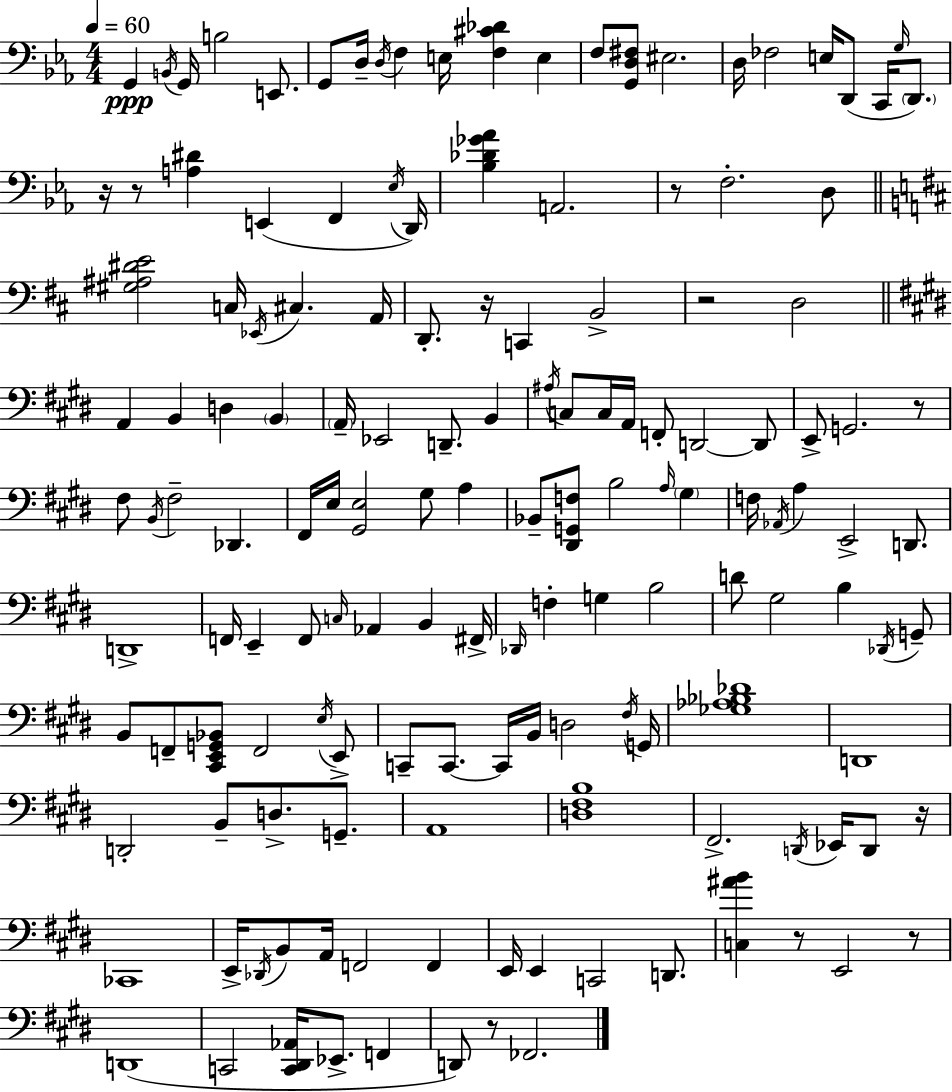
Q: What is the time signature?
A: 4/4